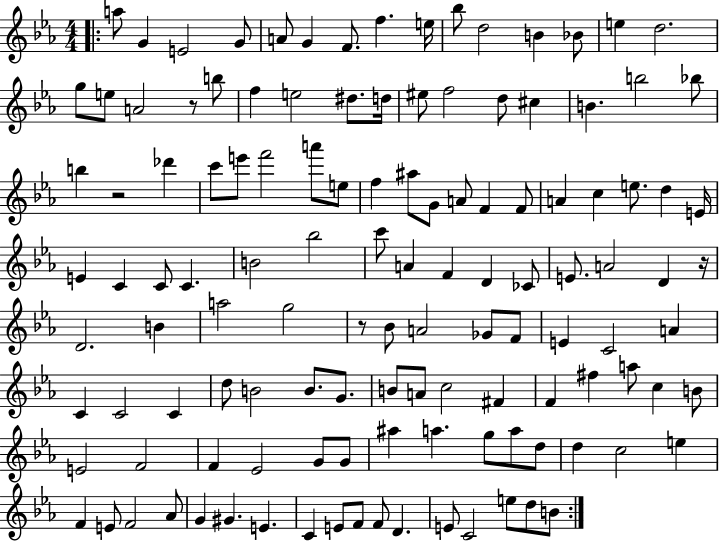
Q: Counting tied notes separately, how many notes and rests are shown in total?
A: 124